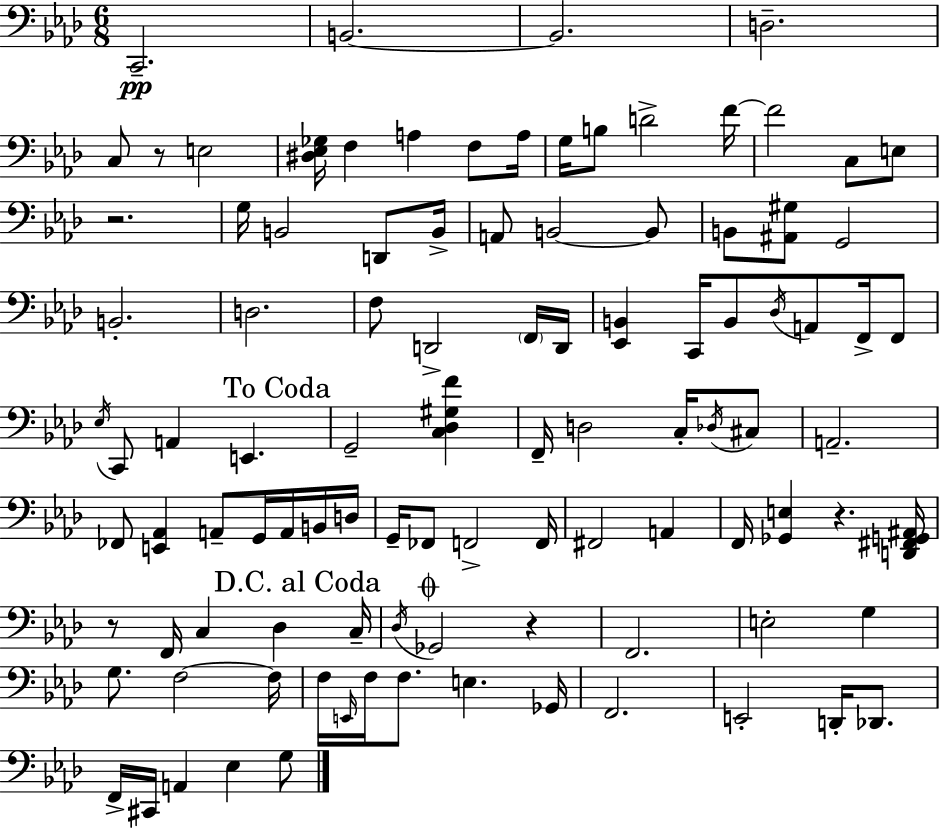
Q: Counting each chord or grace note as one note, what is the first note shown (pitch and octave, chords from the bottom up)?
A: C2